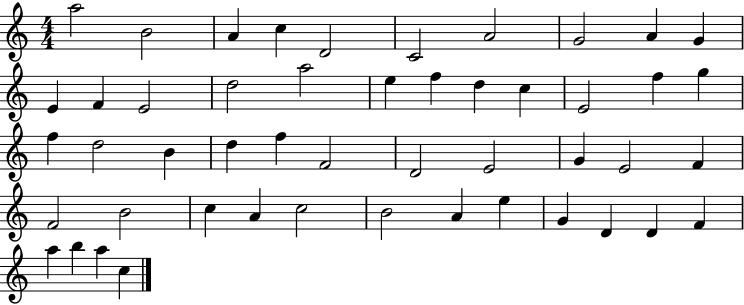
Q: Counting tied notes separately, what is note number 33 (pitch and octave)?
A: F4